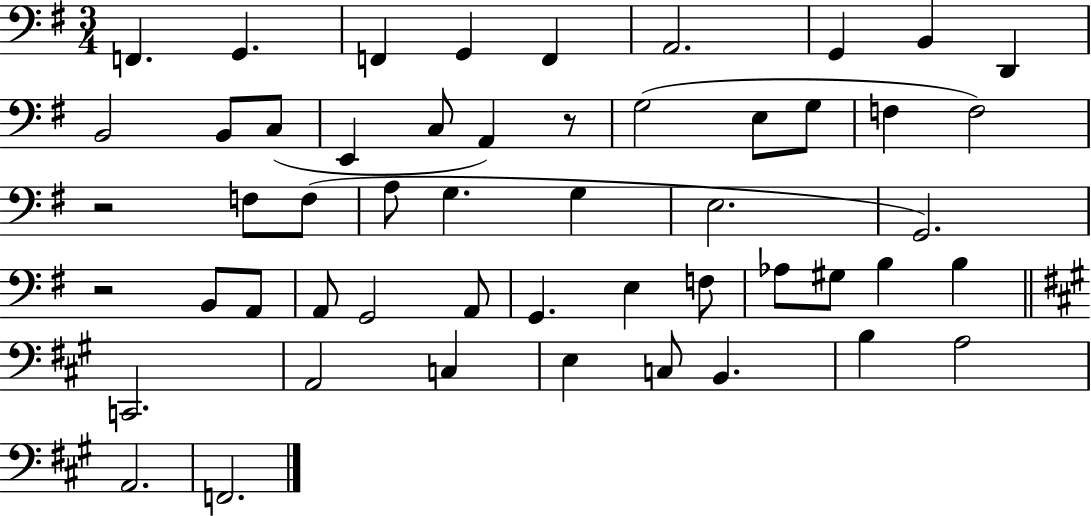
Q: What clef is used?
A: bass